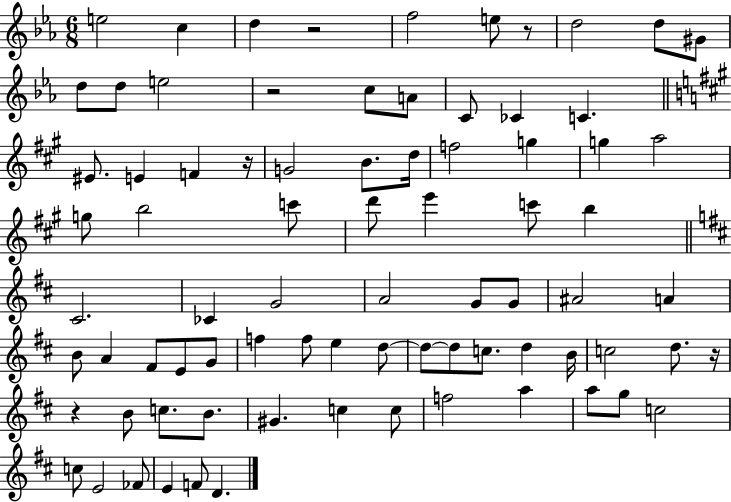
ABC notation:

X:1
T:
M:6/8
L:1/8
K:Eb
=e4 c2 | d2 z4 | f4 =e z | d4 d ^G |
d d =e4 | z4 c =A | C _C2 =C3 ||
K:A
^E3/2 =E2 =F2 z/2 | =G4 B3/2 d/2 | =f4 =g2 | =g2 a4 |
=g b4 =c' | d' e'2 =c' b2 ||
K:D
C6 | _C2 G4 | A4 G G | ^A4 =A2 |
B A2 F E G | =f2 =f e2 d- | d- d =c3/2 d2 B/2 | =c4 d3/2 z/2 |
z2 B =c3/2 B3/2 | ^G3 =c2 =c | =f4 a2 | a g =c4 |
=c E4 _F | E2 =F D3 |]